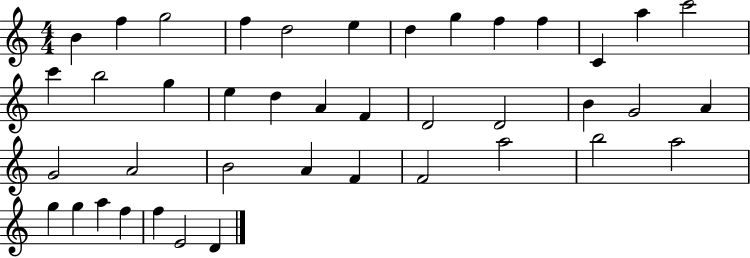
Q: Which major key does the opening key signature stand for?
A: C major